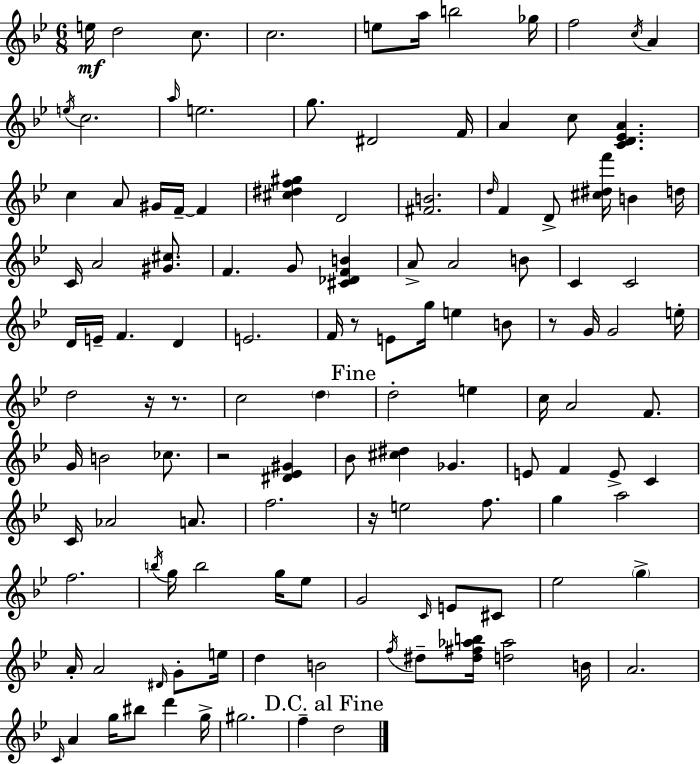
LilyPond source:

{
  \clef treble
  \numericTimeSignature
  \time 6/8
  \key g \minor
  e''16\mf d''2 c''8. | c''2. | e''8 a''16 b''2 ges''16 | f''2 \acciaccatura { c''16 } a'4 | \break \acciaccatura { e''16 } c''2. | \grace { a''16 } e''2. | g''8. dis'2 f'16 | a'4 c''8 <c' d' ees' a'>4. | \break c''4 a'8 gis'16 f'16--~ f'4 | <cis'' dis'' f'' gis''>4 d'2 | <fis' b'>2. | \grace { d''16 } f'4 d'8-> <cis'' dis'' f'''>16 b'4 d''16 | \break c'16 a'2 <gis' cis''>8. | f'4. g'8 <cis' des' f' b'>4 | a'8-> a'2 b'8 | c'4 c'2 | \break d'16 e'16-- f'4. d'4 | e'2. | f'16 r8 e'8 g''16 e''4 b'8 | r8 g'16 g'2 e''16-. | \break d''2 r16 r8. | c''2 \parenthesize d''4 | \once \override Score.RehearsalMark.break-visibility = #begin-of-line-invisible \once \override Score.RehearsalMark.self-alignment-X = #RIGHT \mark "Fine" d''2-. e''4 | c''16 a'2 f'8. | \break g'16 b'2 ces''8. | r2 <dis' ees' gis'>4 | bes'8 <cis'' dis''>4 ges'4. | e'8 f'4 e'8-> c'4 | \break c'16 aes'2 a'8. | f''2. | r16 e''2 f''8. | g''4 a''2 | \break f''2. | \acciaccatura { b''16 } g''16 b''2 g''16 ees''8 | g'2 \grace { c'16 } e'8 cis'8 | ees''2 \parenthesize g''4-> | \break a'16-. a'2 \grace { dis'16 } g'8-. e''16 | d''4 b'2 | \acciaccatura { f''16 } dis''8-- <dis'' fis'' aes'' b''>16 <d'' aes''>2 b'16 | a'2. | \break \grace { c'16 } a'4 g''16 bis''8 d'''4 g''16-> | gis''2. | f''4-- d''2 | \once \override Score.RehearsalMark.break-visibility = #begin-of-line-invisible \once \override Score.RehearsalMark.self-alignment-X = #RIGHT \mark "D.C. al Fine" \bar "|."
}